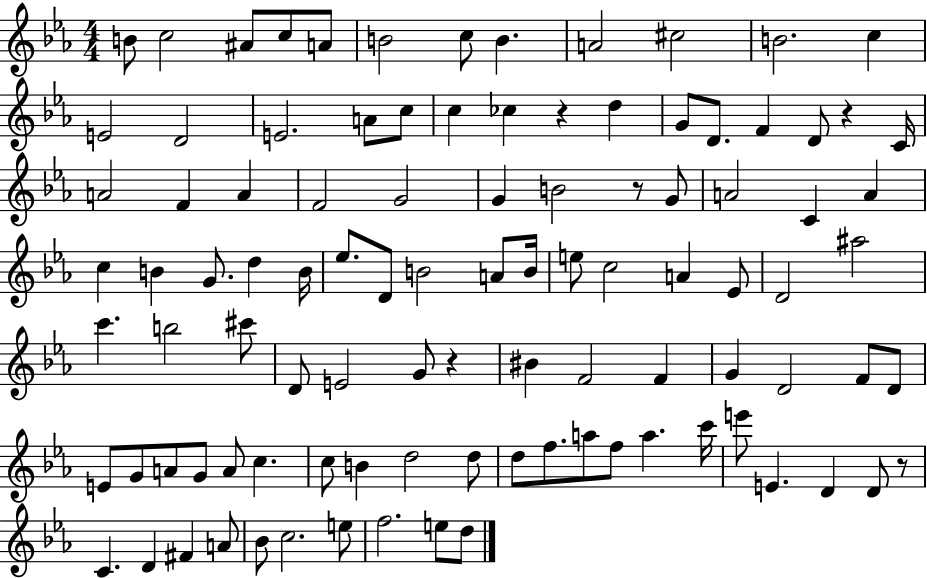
{
  \clef treble
  \numericTimeSignature
  \time 4/4
  \key ees \major
  b'8 c''2 ais'8 c''8 a'8 | b'2 c''8 b'4. | a'2 cis''2 | b'2. c''4 | \break e'2 d'2 | e'2. a'8 c''8 | c''4 ces''4 r4 d''4 | g'8 d'8. f'4 d'8 r4 c'16 | \break a'2 f'4 a'4 | f'2 g'2 | g'4 b'2 r8 g'8 | a'2 c'4 a'4 | \break c''4 b'4 g'8. d''4 b'16 | ees''8. d'8 b'2 a'8 b'16 | e''8 c''2 a'4 ees'8 | d'2 ais''2 | \break c'''4. b''2 cis'''8 | d'8 e'2 g'8 r4 | bis'4 f'2 f'4 | g'4 d'2 f'8 d'8 | \break e'8 g'8 a'8 g'8 a'8 c''4. | c''8 b'4 d''2 d''8 | d''8 f''8. a''8 f''8 a''4. c'''16 | e'''8 e'4. d'4 d'8 r8 | \break c'4. d'4 fis'4 a'8 | bes'8 c''2. e''8 | f''2. e''8 d''8 | \bar "|."
}